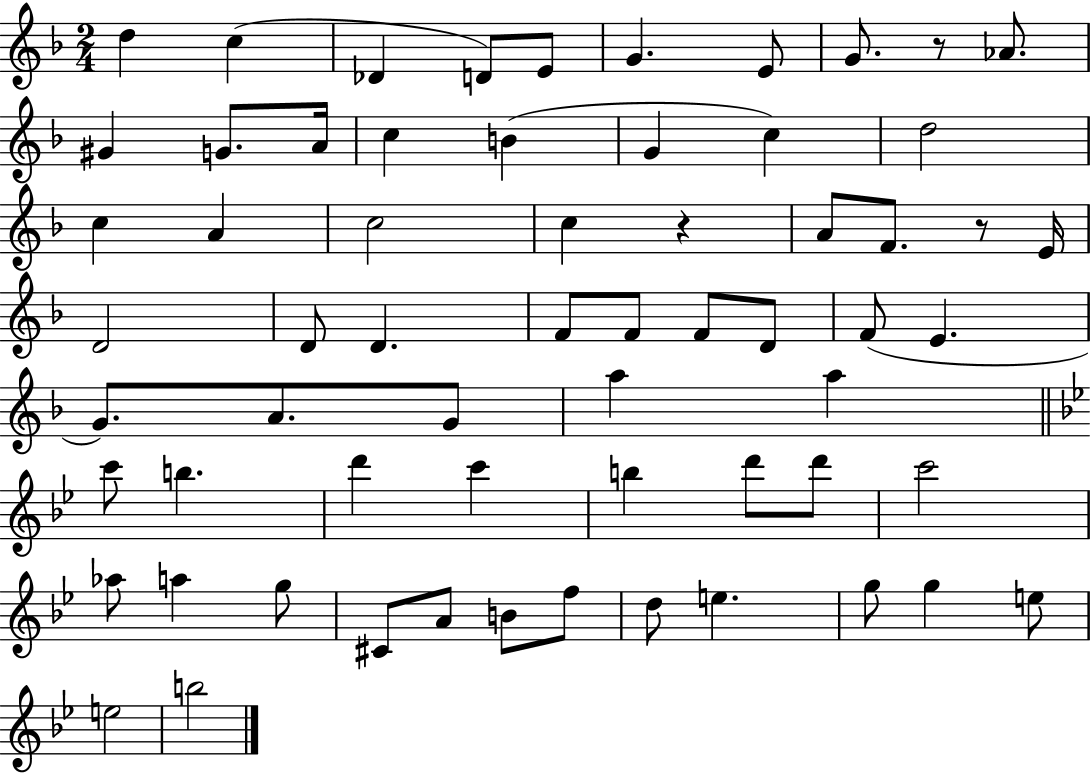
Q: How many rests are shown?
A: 3